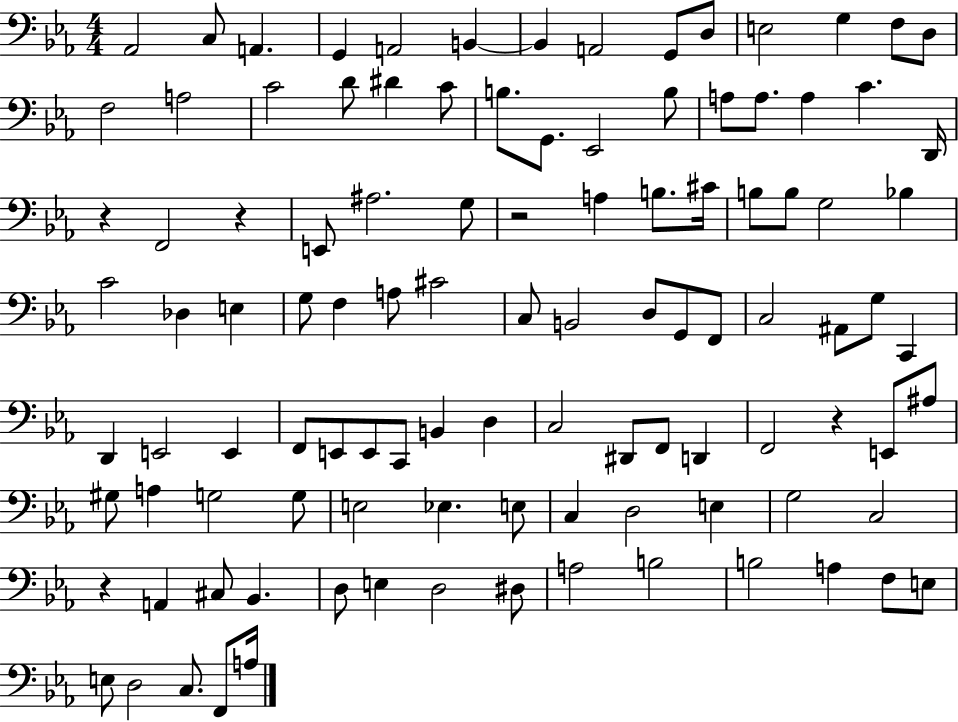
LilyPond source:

{
  \clef bass
  \numericTimeSignature
  \time 4/4
  \key ees \major
  aes,2 c8 a,4. | g,4 a,2 b,4~ | b,4 a,2 g,8 d8 | e2 g4 f8 d8 | \break f2 a2 | c'2 d'8 dis'4 c'8 | b8. g,8. ees,2 b8 | a8 a8. a4 c'4. d,16 | \break r4 f,2 r4 | e,8 ais2. g8 | r2 a4 b8. cis'16 | b8 b8 g2 bes4 | \break c'2 des4 e4 | g8 f4 a8 cis'2 | c8 b,2 d8 g,8 f,8 | c2 ais,8 g8 c,4 | \break d,4 e,2 e,4 | f,8 e,8 e,8 c,8 b,4 d4 | c2 dis,8 f,8 d,4 | f,2 r4 e,8 ais8 | \break gis8 a4 g2 g8 | e2 ees4. e8 | c4 d2 e4 | g2 c2 | \break r4 a,4 cis8 bes,4. | d8 e4 d2 dis8 | a2 b2 | b2 a4 f8 e8 | \break e8 d2 c8. f,8 a16 | \bar "|."
}